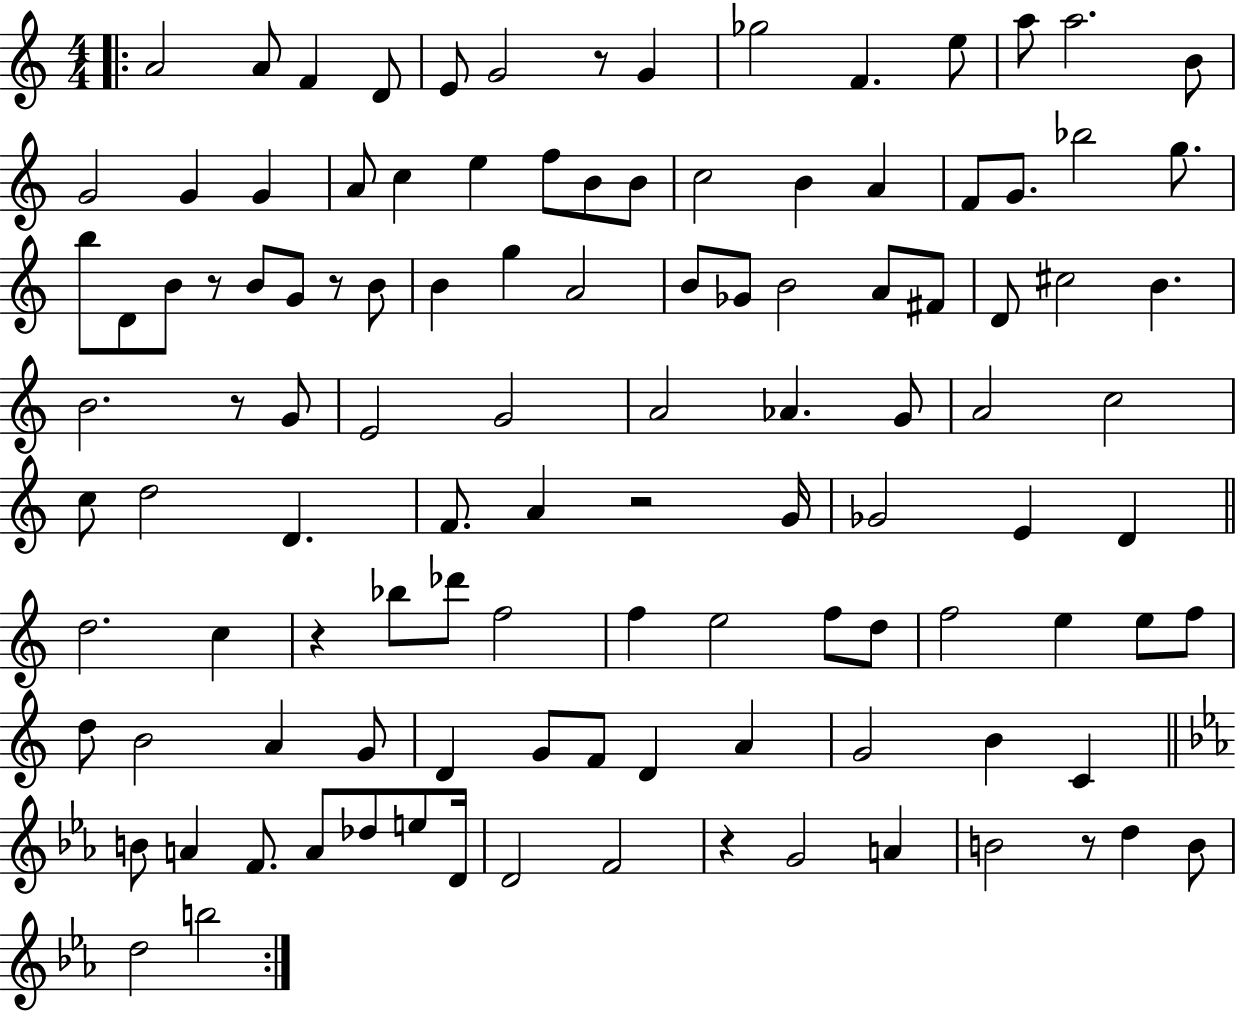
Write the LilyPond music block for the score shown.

{
  \clef treble
  \numericTimeSignature
  \time 4/4
  \key c \major
  \repeat volta 2 { \bar ".|:" a'2 a'8 f'4 d'8 | e'8 g'2 r8 g'4 | ges''2 f'4. e''8 | a''8 a''2. b'8 | \break g'2 g'4 g'4 | a'8 c''4 e''4 f''8 b'8 b'8 | c''2 b'4 a'4 | f'8 g'8. bes''2 g''8. | \break b''8 d'8 b'8 r8 b'8 g'8 r8 b'8 | b'4 g''4 a'2 | b'8 ges'8 b'2 a'8 fis'8 | d'8 cis''2 b'4. | \break b'2. r8 g'8 | e'2 g'2 | a'2 aes'4. g'8 | a'2 c''2 | \break c''8 d''2 d'4. | f'8. a'4 r2 g'16 | ges'2 e'4 d'4 | \bar "||" \break \key c \major d''2. c''4 | r4 bes''8 des'''8 f''2 | f''4 e''2 f''8 d''8 | f''2 e''4 e''8 f''8 | \break d''8 b'2 a'4 g'8 | d'4 g'8 f'8 d'4 a'4 | g'2 b'4 c'4 | \bar "||" \break \key ees \major b'8 a'4 f'8. a'8 des''8 e''8 d'16 | d'2 f'2 | r4 g'2 a'4 | b'2 r8 d''4 b'8 | \break d''2 b''2 | }
}